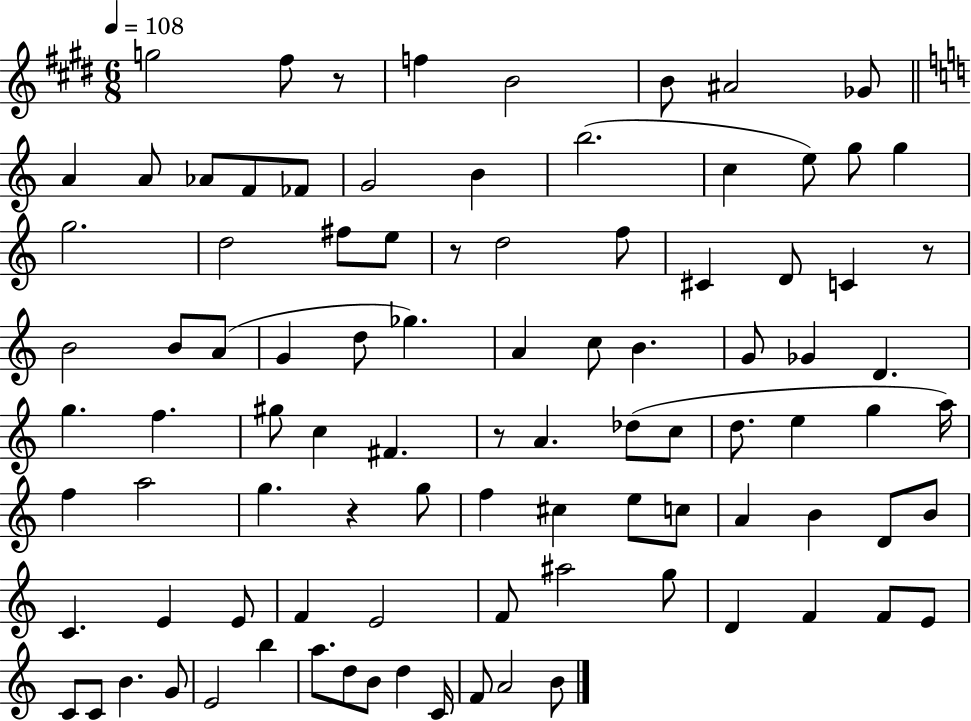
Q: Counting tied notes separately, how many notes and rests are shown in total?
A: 95